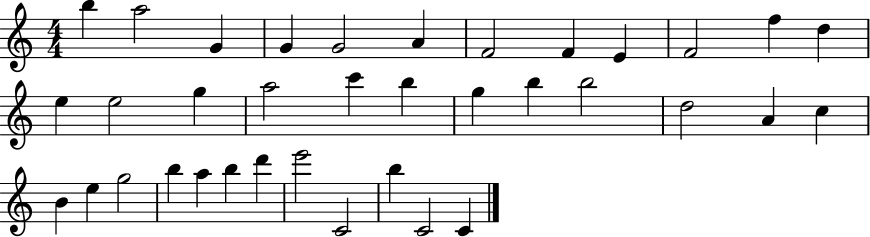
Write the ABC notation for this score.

X:1
T:
M:4/4
L:1/8
K:C
b2 a4 G2 | G2 G4 A2 | F4 F2 E2 | F4 f2 d2 |
e2 e4 g2 | a4 c'2 b2 | g2 b2 b4 | d4 A2 c2 |
B2 e2 g4 | b2 a2 b2 d'2 | e'4 C4 | b2 C4 C2 |]